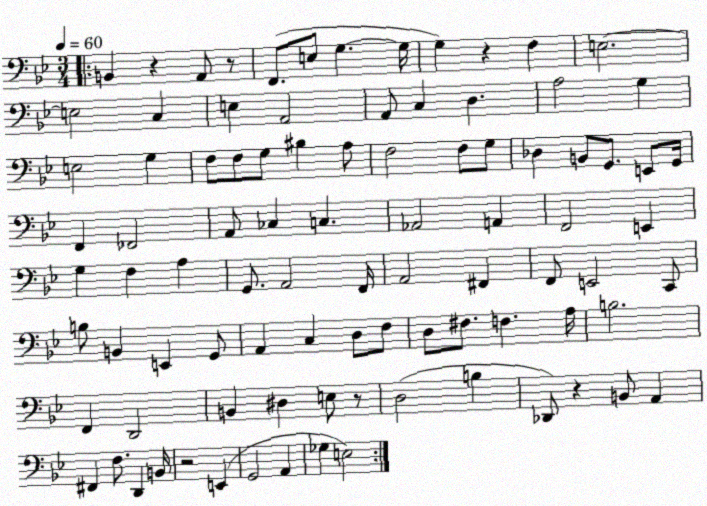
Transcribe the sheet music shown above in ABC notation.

X:1
T:
M:3/4
L:1/8
Q:1/4=60
K:Bb clef=bass
|: =B,,2 z2 A,, z | (F,,3/2 =E, G,3- G,/2 | G,2) z2 F,2 | =E,6- |
=E,4 C,2 | =E,2 A,,4 | A,, C,2 D,3 | A,4 G,2 |
=E,4 G,2 | F, F, G, ^B,2 A, | F,4 F, G, | _D,2 =B,, G,,3/2 =E,, G,,/2 |
F,,2 _F,,4 | A,, _C,2 =C,3 | _A,,4 =A,,2 | F,,4 =E,,2 |
G,2 F,2 A,2 | G,,3/2 A,,4 F,,/2 | A,,4 ^F,,2 | F,, =E,,4 C,, |
=B, =B,,2 =E,,2 G,, | A,,2 C,2 D, F, | D, ^F,3/2 =F,3 A,/2 | =B,6 |
F,,2 D,,4 | =B,,2 ^D,2 =E, z | (D,4 =B,2 | _D,,) z2 =B,, A,,2 |
^F,,2 =F,3/2 D,,2 =B,,/2 | z4 (=E,,2 | G,,4 A,,2 | _G,2 =E,4) :|